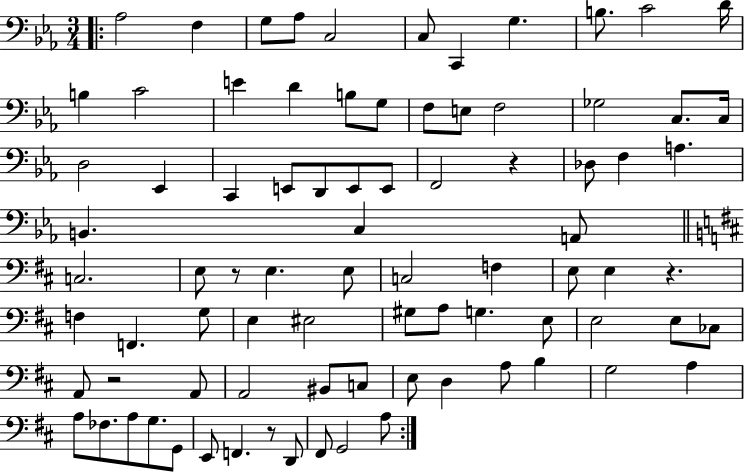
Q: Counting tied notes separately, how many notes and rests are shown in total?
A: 84